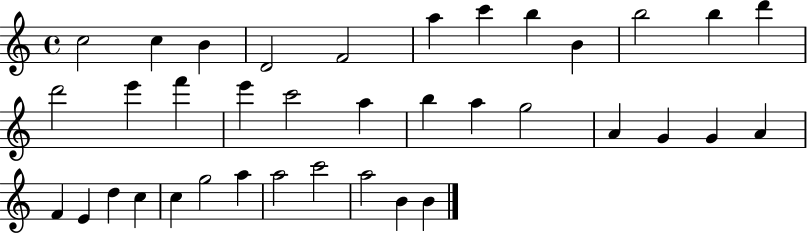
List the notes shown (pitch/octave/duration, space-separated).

C5/h C5/q B4/q D4/h F4/h A5/q C6/q B5/q B4/q B5/h B5/q D6/q D6/h E6/q F6/q E6/q C6/h A5/q B5/q A5/q G5/h A4/q G4/q G4/q A4/q F4/q E4/q D5/q C5/q C5/q G5/h A5/q A5/h C6/h A5/h B4/q B4/q